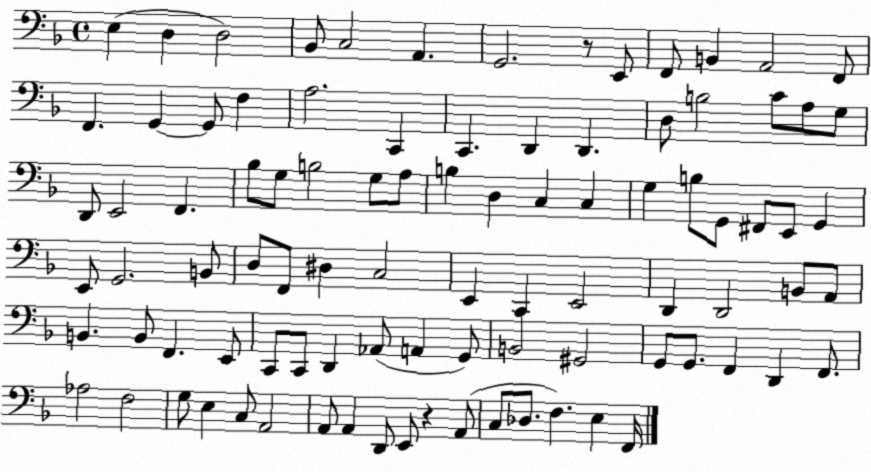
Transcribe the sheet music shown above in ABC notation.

X:1
T:
M:C
L:1/8
K:F clef=bass
(E,2 D,2 D,4) | B,, C,4 A,,3 | G,,6 z E,, | F,, =B,,2 A,,4 F,, |
F,,3 G,,2- G,, F,2 | A,6 C,,2 | C,,3 D,,2 D,,3 | D, =B,4 C A, G, |
D,, E,,4 F,,3 | B, G, =B,4 G, A, | =B,2 D,2 C,2 C,2 | G,2 =B, G,, ^F,, E,, G,,2 |
E,, G,,6 =B,, | D, F,, ^D,2 C,4 | E,,2 C,,2 E,,4 | D,,2 D,,4 =B,, A,, |
=B,,3 =B,, F,,3 E,, | C,, C,, D,,2 (_A,, =A,,2 G,,) | =B,,4 ^G,,4 | G,, G,,3/2 F,,2 D,,2 F,,3/2 |
_A,4 F,4 | G, E,2 C, A,,4 | A,, A,,2 D,, E,, z2 (A,, | C, _D,3/2 F,3) E,2 F,,/2 |]